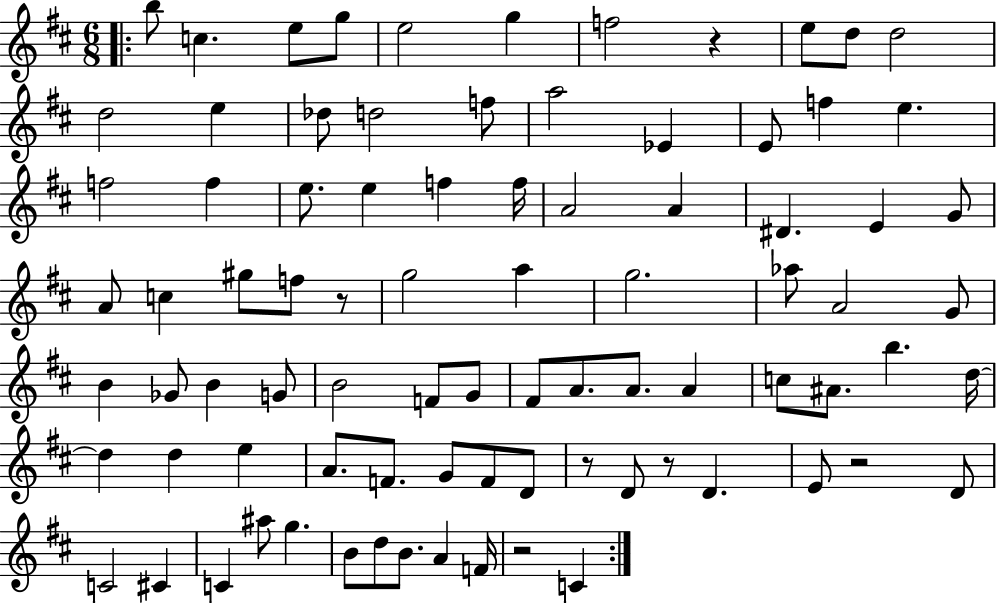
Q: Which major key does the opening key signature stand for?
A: D major